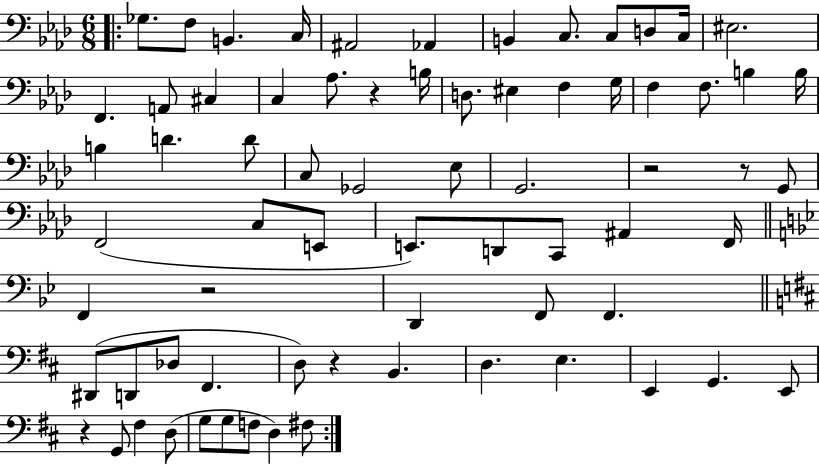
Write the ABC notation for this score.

X:1
T:
M:6/8
L:1/8
K:Ab clef=bass
|: _G,3/2 F, =B,,3 C,/2 | ^A,,4 _A,,2 | =B,,2 C,3/2 C, =D, C,/2 | ^E,6 |
F,,3 =A,, ^C,2 | C,2 A,3/2 z2 =B,/2 | =D,3/2 ^E,2 F,2 G,/2 | F,2 F,3/2 =B,2 =B,/2 |
=B,2 =D3 =D | C, _G,,4 E, | G,,6 | z4 z G,, |
(F,,4 C, =E,, | =E,,3/2) =D,, C,, ^A,,2 F,,/2 ||
K:Bb clef=bass
F,,2 z4 | D,,2 F,, F,,3 ||
K:D clef=bass
(^D,, =D,, _D, F,,3 | D,) z2 B,,3 | D,3 E,3 | E,,2 G,,3 E,, |
z2 G,, F,2 (D, | G, G, =F, D,2) ^F, :|